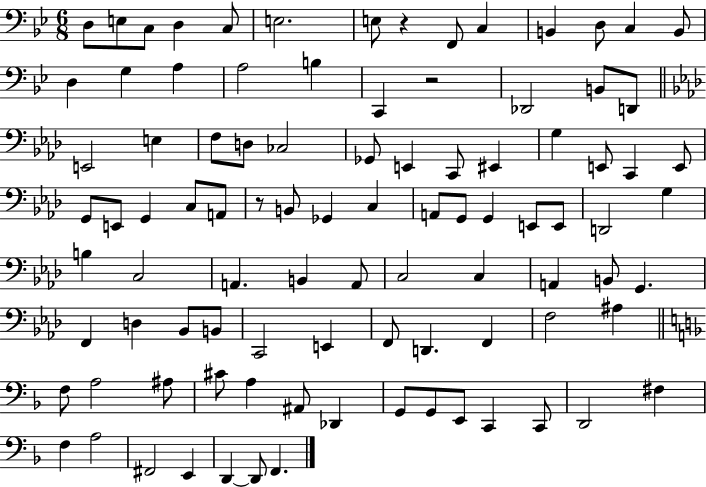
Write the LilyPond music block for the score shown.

{
  \clef bass
  \numericTimeSignature
  \time 6/8
  \key bes \major
  d8 e8 c8 d4 c8 | e2. | e8 r4 f,8 c4 | b,4 d8 c4 b,8 | \break d4 g4 a4 | a2 b4 | c,4 r2 | des,2 b,8 d,8 | \break \bar "||" \break \key aes \major e,2 e4 | f8 d8 ces2 | ges,8 e,4 c,8 eis,4 | g4 e,8 c,4 e,8 | \break g,8 e,8 g,4 c8 a,8 | r8 b,8 ges,4 c4 | a,8 g,8 g,4 e,8 e,8 | d,2 g4 | \break b4 c2 | a,4. b,4 a,8 | c2 c4 | a,4 b,8 g,4. | \break f,4 d4 bes,8 b,8 | c,2 e,4 | f,8 d,4. f,4 | f2 ais4 | \break \bar "||" \break \key f \major f8 a2 ais8 | cis'8 a4 ais,8 des,4 | g,8 g,8 e,8 c,4 c,8 | d,2 fis4 | \break f4 a2 | fis,2 e,4 | d,4~ d,8 f,4. | \bar "|."
}